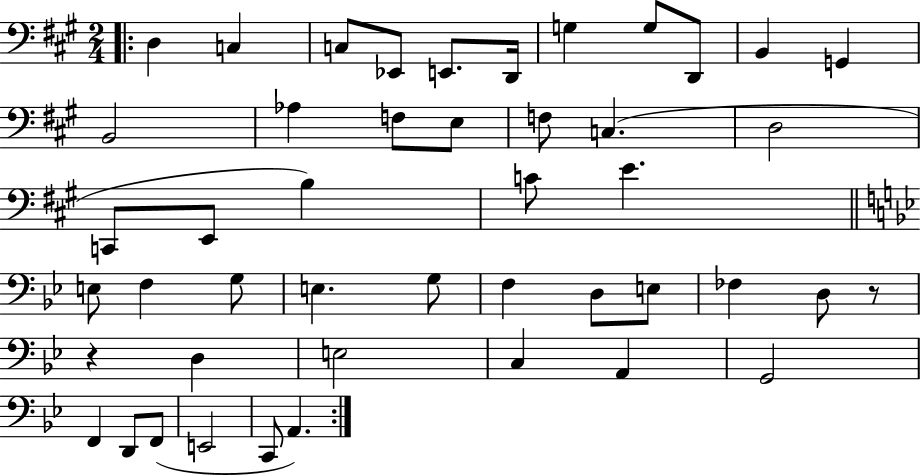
{
  \clef bass
  \numericTimeSignature
  \time 2/4
  \key a \major
  \repeat volta 2 { \bar ".|:" d4 c4 | c8 ees,8 e,8. d,16 | g4 g8 d,8 | b,4 g,4 | \break b,2 | aes4 f8 e8 | f8 c4.( | d2 | \break c,8 e,8 b4) | c'8 e'4. | \bar "||" \break \key g \minor e8 f4 g8 | e4. g8 | f4 d8 e8 | fes4 d8 r8 | \break r4 d4 | e2 | c4 a,4 | g,2 | \break f,4 d,8 f,8( | e,2 | c,8 a,4.) | }
}